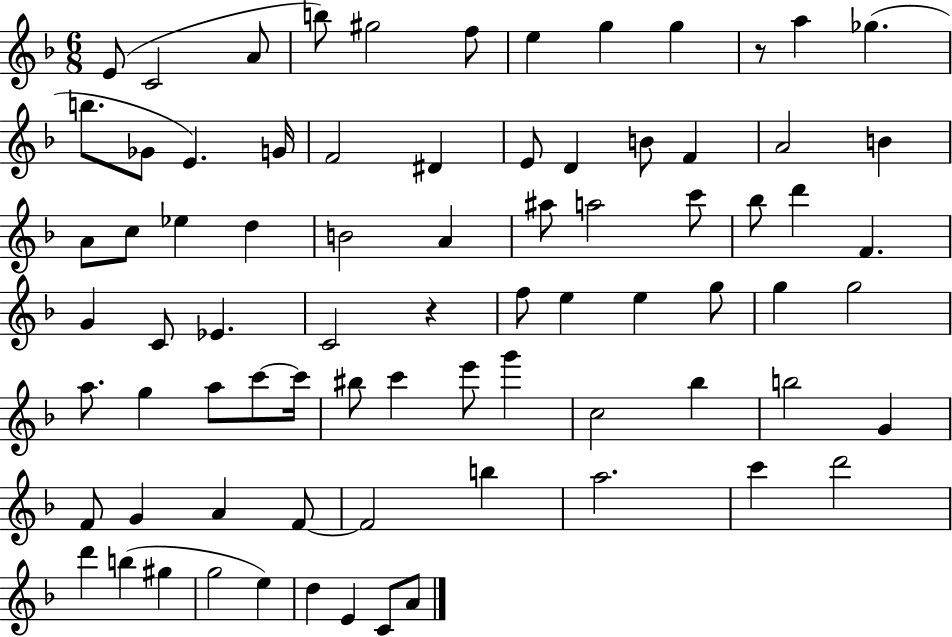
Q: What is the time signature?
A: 6/8